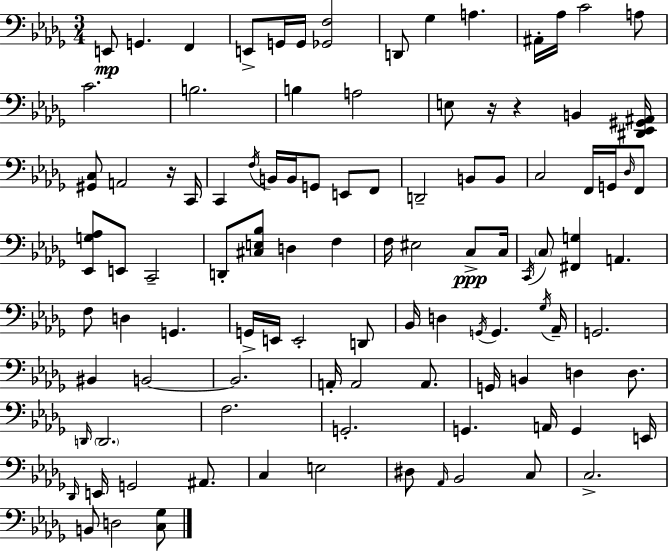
{
  \clef bass
  \numericTimeSignature
  \time 3/4
  \key bes \minor
  e,8\mp g,4. f,4 | e,8-> g,16 g,16 <ges, f>2 | d,8 ges4 a4. | ais,16-. aes16 c'2 a8 | \break c'2. | b2. | b4 a2 | e8 r16 r4 b,4 <dis, ees, gis, ais,>16 | \break <gis, c>8 a,2 r16 c,16 | c,4 \acciaccatura { f16 } b,16 b,16 g,8 e,8 f,8 | d,2-- b,8 b,8 | c2 f,16 g,16 \grace { des16 } f,8 | \break <ees, g aes>8 e,8 c,2-- | d,8-. <cis e bes>8 d4 f4 | f16 eis2 c8->\ppp c16 | \acciaccatura { c,16 } \parenthesize c8 <fis, g>4 a,4. | \break f8 d4 g,4. | g,16-> e,16 e,2-. d,8 | bes,16 d4 \acciaccatura { g,16 } g,4. \acciaccatura { ges16 } aes,16-- | g,2. | \break bis,4 b,2~ | b,2. | a,16-. a,2 a,8. | g,16 b,4 d4 d8. | \break \grace { d,16 } \parenthesize d,2. | f2. | g,2.-. | g,4. a,16 g,4 e,16 | \break \grace { des,16 } e,16 g,2 ais,8. | c4 e2 | dis8 \grace { aes,16 } bes,2 c8 | c2.-> | \break b,8 d2 <c ges>8 | \bar "|."
}